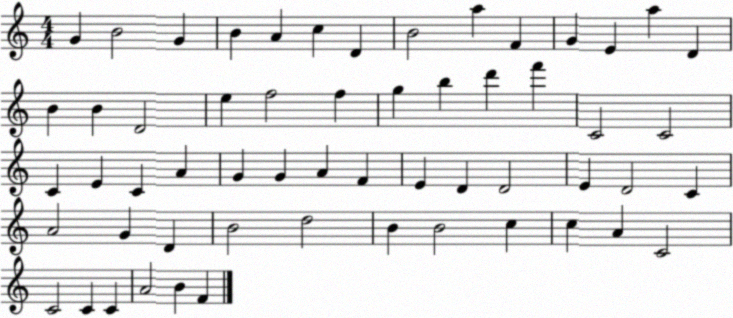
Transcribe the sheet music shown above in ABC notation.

X:1
T:
M:4/4
L:1/8
K:C
G2 B4 G2 | B2 A2 c2 D2 | B4 a2 F2 | G2 E2 a2 D2 |
B2 B2 D4 | e2 f4 f2 | g2 b2 d'2 f'2 | C4 C4 |
C2 E2 C2 A2 | G2 G2 A2 F2 | E2 D2 D4 | E2 D4 C2 |
A4 G2 D2 | B4 d4 | B2 B4 c2 | c2 A2 C4 |
C4 C2 C2 | A4 B2 F2 |]